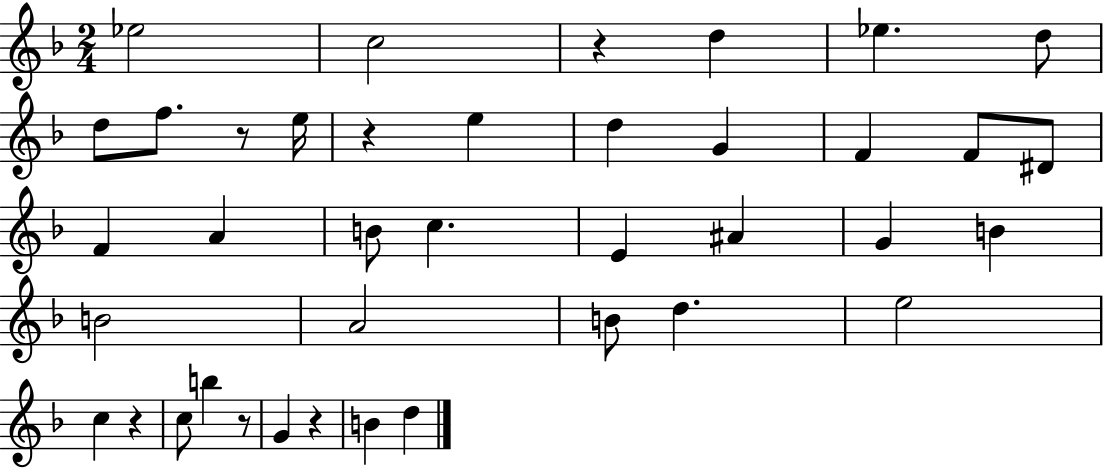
{
  \clef treble
  \numericTimeSignature
  \time 2/4
  \key f \major
  ees''2 | c''2 | r4 d''4 | ees''4. d''8 | \break d''8 f''8. r8 e''16 | r4 e''4 | d''4 g'4 | f'4 f'8 dis'8 | \break f'4 a'4 | b'8 c''4. | e'4 ais'4 | g'4 b'4 | \break b'2 | a'2 | b'8 d''4. | e''2 | \break c''4 r4 | c''8 b''4 r8 | g'4 r4 | b'4 d''4 | \break \bar "|."
}